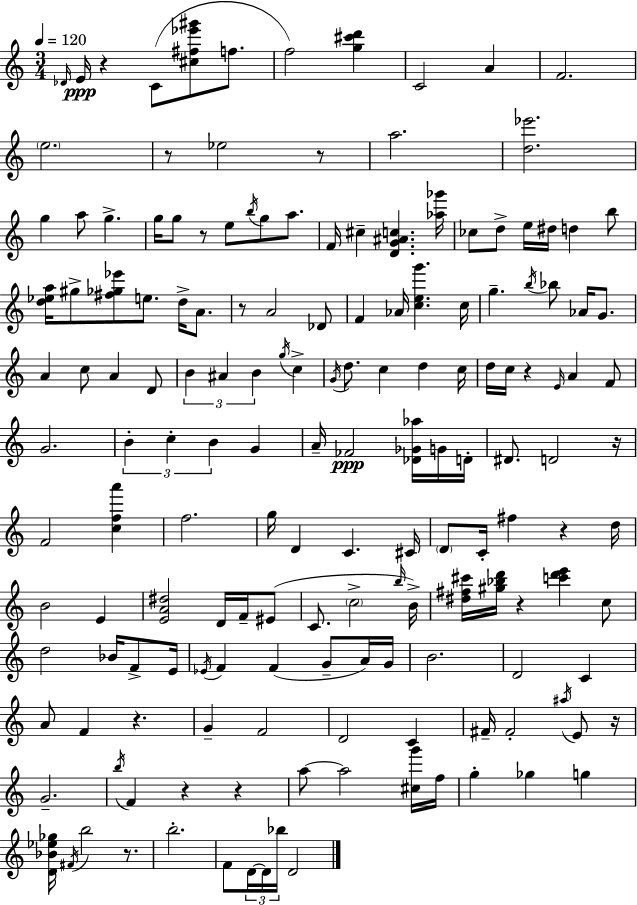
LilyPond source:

{
  \clef treble
  \numericTimeSignature
  \time 3/4
  \key a \minor
  \tempo 4 = 120
  \grace { des'16 }\ppp e'16 r4 c'8( <cis'' fis'' ees''' gis'''>8 f''8. | f''2) <g'' cis''' d'''>4 | c'2 a'4 | f'2. | \break \parenthesize e''2. | r8 ees''2 r8 | a''2. | <d'' ees'''>2. | \break g''4 a''8 g''4.-> | g''16 g''8 r8 e''8 \acciaccatura { b''16 } g''8 a''8. | f'16 cis''4-- <d' g' ais' c''>4. <aes'' ges'''>16 | ces''8 d''8-> e''16 dis''16 d''4 b''8 | \break <d'' ees'' a''>16 gis''8-> <fis'' ges'' ees'''>8 e''8. d''16-> a'8. | r8 a'2 des'8 | f'4 aes'16 <c'' e'' g'''>4. c''16 | g''4.-- \acciaccatura { b''16 } bes''8 aes'16 g'8. | \break a'4 c''8 a'4 d'8 | \tuplet 3/2 { b'4 ais'4 b'4 } \acciaccatura { g''16 } c''4-> | \acciaccatura { g'16 } d''8. c''4 d''4 c''16 | d''16 c''16 r4 \grace { e'16 } a'4 f'8 | \break g'2. | \tuplet 3/2 { b'4-. c''4-. b'4 } g'4 | a'16-- fes'2\ppp <des' ges' aes''>16 g'16 d'16-. | dis'8. d'2 r16 | \break f'2 <c'' f'' a'''>4 | f''2. | g''16 d'4 c'4. cis'16 | \parenthesize d'8 c'16-. fis''4 r4 d''16 | \break b'2 e'4 | <e' a' dis''>2 d'16 f'16-- eis'8( | c'8. \parenthesize c''2-> \grace { b''16 }) b'16-> | <dis'' fis'' cis'''>16 <gis'' bes'' d'''>16 r4 <c''' d''' e'''>4 c''8 | \break d''2 bes'16 f'8-> e'16 | \acciaccatura { ees'16 } f'4 f'4( g'8-- a'16) g'16 | b'2. | d'2 c'4 | \break a'8 f'4 r4. | g'4-- f'2 | d'2 c'4 | fis'16-- fis'2-. \acciaccatura { ais''16 } e'8 r16 | \break g'2.-- | \acciaccatura { b''16 } f'4 r4 r4 | a''8~ a''2 <cis'' g'''>16 f''16 | g''4-. ges''4 g''4 | \break <d' bes' ees'' ges''>16 \acciaccatura { fis'16 } b''2 r8. | b''2.-. | f'8 \tuplet 3/2 { d'16~ d'16 bes''16 } d'2 | \bar "|."
}